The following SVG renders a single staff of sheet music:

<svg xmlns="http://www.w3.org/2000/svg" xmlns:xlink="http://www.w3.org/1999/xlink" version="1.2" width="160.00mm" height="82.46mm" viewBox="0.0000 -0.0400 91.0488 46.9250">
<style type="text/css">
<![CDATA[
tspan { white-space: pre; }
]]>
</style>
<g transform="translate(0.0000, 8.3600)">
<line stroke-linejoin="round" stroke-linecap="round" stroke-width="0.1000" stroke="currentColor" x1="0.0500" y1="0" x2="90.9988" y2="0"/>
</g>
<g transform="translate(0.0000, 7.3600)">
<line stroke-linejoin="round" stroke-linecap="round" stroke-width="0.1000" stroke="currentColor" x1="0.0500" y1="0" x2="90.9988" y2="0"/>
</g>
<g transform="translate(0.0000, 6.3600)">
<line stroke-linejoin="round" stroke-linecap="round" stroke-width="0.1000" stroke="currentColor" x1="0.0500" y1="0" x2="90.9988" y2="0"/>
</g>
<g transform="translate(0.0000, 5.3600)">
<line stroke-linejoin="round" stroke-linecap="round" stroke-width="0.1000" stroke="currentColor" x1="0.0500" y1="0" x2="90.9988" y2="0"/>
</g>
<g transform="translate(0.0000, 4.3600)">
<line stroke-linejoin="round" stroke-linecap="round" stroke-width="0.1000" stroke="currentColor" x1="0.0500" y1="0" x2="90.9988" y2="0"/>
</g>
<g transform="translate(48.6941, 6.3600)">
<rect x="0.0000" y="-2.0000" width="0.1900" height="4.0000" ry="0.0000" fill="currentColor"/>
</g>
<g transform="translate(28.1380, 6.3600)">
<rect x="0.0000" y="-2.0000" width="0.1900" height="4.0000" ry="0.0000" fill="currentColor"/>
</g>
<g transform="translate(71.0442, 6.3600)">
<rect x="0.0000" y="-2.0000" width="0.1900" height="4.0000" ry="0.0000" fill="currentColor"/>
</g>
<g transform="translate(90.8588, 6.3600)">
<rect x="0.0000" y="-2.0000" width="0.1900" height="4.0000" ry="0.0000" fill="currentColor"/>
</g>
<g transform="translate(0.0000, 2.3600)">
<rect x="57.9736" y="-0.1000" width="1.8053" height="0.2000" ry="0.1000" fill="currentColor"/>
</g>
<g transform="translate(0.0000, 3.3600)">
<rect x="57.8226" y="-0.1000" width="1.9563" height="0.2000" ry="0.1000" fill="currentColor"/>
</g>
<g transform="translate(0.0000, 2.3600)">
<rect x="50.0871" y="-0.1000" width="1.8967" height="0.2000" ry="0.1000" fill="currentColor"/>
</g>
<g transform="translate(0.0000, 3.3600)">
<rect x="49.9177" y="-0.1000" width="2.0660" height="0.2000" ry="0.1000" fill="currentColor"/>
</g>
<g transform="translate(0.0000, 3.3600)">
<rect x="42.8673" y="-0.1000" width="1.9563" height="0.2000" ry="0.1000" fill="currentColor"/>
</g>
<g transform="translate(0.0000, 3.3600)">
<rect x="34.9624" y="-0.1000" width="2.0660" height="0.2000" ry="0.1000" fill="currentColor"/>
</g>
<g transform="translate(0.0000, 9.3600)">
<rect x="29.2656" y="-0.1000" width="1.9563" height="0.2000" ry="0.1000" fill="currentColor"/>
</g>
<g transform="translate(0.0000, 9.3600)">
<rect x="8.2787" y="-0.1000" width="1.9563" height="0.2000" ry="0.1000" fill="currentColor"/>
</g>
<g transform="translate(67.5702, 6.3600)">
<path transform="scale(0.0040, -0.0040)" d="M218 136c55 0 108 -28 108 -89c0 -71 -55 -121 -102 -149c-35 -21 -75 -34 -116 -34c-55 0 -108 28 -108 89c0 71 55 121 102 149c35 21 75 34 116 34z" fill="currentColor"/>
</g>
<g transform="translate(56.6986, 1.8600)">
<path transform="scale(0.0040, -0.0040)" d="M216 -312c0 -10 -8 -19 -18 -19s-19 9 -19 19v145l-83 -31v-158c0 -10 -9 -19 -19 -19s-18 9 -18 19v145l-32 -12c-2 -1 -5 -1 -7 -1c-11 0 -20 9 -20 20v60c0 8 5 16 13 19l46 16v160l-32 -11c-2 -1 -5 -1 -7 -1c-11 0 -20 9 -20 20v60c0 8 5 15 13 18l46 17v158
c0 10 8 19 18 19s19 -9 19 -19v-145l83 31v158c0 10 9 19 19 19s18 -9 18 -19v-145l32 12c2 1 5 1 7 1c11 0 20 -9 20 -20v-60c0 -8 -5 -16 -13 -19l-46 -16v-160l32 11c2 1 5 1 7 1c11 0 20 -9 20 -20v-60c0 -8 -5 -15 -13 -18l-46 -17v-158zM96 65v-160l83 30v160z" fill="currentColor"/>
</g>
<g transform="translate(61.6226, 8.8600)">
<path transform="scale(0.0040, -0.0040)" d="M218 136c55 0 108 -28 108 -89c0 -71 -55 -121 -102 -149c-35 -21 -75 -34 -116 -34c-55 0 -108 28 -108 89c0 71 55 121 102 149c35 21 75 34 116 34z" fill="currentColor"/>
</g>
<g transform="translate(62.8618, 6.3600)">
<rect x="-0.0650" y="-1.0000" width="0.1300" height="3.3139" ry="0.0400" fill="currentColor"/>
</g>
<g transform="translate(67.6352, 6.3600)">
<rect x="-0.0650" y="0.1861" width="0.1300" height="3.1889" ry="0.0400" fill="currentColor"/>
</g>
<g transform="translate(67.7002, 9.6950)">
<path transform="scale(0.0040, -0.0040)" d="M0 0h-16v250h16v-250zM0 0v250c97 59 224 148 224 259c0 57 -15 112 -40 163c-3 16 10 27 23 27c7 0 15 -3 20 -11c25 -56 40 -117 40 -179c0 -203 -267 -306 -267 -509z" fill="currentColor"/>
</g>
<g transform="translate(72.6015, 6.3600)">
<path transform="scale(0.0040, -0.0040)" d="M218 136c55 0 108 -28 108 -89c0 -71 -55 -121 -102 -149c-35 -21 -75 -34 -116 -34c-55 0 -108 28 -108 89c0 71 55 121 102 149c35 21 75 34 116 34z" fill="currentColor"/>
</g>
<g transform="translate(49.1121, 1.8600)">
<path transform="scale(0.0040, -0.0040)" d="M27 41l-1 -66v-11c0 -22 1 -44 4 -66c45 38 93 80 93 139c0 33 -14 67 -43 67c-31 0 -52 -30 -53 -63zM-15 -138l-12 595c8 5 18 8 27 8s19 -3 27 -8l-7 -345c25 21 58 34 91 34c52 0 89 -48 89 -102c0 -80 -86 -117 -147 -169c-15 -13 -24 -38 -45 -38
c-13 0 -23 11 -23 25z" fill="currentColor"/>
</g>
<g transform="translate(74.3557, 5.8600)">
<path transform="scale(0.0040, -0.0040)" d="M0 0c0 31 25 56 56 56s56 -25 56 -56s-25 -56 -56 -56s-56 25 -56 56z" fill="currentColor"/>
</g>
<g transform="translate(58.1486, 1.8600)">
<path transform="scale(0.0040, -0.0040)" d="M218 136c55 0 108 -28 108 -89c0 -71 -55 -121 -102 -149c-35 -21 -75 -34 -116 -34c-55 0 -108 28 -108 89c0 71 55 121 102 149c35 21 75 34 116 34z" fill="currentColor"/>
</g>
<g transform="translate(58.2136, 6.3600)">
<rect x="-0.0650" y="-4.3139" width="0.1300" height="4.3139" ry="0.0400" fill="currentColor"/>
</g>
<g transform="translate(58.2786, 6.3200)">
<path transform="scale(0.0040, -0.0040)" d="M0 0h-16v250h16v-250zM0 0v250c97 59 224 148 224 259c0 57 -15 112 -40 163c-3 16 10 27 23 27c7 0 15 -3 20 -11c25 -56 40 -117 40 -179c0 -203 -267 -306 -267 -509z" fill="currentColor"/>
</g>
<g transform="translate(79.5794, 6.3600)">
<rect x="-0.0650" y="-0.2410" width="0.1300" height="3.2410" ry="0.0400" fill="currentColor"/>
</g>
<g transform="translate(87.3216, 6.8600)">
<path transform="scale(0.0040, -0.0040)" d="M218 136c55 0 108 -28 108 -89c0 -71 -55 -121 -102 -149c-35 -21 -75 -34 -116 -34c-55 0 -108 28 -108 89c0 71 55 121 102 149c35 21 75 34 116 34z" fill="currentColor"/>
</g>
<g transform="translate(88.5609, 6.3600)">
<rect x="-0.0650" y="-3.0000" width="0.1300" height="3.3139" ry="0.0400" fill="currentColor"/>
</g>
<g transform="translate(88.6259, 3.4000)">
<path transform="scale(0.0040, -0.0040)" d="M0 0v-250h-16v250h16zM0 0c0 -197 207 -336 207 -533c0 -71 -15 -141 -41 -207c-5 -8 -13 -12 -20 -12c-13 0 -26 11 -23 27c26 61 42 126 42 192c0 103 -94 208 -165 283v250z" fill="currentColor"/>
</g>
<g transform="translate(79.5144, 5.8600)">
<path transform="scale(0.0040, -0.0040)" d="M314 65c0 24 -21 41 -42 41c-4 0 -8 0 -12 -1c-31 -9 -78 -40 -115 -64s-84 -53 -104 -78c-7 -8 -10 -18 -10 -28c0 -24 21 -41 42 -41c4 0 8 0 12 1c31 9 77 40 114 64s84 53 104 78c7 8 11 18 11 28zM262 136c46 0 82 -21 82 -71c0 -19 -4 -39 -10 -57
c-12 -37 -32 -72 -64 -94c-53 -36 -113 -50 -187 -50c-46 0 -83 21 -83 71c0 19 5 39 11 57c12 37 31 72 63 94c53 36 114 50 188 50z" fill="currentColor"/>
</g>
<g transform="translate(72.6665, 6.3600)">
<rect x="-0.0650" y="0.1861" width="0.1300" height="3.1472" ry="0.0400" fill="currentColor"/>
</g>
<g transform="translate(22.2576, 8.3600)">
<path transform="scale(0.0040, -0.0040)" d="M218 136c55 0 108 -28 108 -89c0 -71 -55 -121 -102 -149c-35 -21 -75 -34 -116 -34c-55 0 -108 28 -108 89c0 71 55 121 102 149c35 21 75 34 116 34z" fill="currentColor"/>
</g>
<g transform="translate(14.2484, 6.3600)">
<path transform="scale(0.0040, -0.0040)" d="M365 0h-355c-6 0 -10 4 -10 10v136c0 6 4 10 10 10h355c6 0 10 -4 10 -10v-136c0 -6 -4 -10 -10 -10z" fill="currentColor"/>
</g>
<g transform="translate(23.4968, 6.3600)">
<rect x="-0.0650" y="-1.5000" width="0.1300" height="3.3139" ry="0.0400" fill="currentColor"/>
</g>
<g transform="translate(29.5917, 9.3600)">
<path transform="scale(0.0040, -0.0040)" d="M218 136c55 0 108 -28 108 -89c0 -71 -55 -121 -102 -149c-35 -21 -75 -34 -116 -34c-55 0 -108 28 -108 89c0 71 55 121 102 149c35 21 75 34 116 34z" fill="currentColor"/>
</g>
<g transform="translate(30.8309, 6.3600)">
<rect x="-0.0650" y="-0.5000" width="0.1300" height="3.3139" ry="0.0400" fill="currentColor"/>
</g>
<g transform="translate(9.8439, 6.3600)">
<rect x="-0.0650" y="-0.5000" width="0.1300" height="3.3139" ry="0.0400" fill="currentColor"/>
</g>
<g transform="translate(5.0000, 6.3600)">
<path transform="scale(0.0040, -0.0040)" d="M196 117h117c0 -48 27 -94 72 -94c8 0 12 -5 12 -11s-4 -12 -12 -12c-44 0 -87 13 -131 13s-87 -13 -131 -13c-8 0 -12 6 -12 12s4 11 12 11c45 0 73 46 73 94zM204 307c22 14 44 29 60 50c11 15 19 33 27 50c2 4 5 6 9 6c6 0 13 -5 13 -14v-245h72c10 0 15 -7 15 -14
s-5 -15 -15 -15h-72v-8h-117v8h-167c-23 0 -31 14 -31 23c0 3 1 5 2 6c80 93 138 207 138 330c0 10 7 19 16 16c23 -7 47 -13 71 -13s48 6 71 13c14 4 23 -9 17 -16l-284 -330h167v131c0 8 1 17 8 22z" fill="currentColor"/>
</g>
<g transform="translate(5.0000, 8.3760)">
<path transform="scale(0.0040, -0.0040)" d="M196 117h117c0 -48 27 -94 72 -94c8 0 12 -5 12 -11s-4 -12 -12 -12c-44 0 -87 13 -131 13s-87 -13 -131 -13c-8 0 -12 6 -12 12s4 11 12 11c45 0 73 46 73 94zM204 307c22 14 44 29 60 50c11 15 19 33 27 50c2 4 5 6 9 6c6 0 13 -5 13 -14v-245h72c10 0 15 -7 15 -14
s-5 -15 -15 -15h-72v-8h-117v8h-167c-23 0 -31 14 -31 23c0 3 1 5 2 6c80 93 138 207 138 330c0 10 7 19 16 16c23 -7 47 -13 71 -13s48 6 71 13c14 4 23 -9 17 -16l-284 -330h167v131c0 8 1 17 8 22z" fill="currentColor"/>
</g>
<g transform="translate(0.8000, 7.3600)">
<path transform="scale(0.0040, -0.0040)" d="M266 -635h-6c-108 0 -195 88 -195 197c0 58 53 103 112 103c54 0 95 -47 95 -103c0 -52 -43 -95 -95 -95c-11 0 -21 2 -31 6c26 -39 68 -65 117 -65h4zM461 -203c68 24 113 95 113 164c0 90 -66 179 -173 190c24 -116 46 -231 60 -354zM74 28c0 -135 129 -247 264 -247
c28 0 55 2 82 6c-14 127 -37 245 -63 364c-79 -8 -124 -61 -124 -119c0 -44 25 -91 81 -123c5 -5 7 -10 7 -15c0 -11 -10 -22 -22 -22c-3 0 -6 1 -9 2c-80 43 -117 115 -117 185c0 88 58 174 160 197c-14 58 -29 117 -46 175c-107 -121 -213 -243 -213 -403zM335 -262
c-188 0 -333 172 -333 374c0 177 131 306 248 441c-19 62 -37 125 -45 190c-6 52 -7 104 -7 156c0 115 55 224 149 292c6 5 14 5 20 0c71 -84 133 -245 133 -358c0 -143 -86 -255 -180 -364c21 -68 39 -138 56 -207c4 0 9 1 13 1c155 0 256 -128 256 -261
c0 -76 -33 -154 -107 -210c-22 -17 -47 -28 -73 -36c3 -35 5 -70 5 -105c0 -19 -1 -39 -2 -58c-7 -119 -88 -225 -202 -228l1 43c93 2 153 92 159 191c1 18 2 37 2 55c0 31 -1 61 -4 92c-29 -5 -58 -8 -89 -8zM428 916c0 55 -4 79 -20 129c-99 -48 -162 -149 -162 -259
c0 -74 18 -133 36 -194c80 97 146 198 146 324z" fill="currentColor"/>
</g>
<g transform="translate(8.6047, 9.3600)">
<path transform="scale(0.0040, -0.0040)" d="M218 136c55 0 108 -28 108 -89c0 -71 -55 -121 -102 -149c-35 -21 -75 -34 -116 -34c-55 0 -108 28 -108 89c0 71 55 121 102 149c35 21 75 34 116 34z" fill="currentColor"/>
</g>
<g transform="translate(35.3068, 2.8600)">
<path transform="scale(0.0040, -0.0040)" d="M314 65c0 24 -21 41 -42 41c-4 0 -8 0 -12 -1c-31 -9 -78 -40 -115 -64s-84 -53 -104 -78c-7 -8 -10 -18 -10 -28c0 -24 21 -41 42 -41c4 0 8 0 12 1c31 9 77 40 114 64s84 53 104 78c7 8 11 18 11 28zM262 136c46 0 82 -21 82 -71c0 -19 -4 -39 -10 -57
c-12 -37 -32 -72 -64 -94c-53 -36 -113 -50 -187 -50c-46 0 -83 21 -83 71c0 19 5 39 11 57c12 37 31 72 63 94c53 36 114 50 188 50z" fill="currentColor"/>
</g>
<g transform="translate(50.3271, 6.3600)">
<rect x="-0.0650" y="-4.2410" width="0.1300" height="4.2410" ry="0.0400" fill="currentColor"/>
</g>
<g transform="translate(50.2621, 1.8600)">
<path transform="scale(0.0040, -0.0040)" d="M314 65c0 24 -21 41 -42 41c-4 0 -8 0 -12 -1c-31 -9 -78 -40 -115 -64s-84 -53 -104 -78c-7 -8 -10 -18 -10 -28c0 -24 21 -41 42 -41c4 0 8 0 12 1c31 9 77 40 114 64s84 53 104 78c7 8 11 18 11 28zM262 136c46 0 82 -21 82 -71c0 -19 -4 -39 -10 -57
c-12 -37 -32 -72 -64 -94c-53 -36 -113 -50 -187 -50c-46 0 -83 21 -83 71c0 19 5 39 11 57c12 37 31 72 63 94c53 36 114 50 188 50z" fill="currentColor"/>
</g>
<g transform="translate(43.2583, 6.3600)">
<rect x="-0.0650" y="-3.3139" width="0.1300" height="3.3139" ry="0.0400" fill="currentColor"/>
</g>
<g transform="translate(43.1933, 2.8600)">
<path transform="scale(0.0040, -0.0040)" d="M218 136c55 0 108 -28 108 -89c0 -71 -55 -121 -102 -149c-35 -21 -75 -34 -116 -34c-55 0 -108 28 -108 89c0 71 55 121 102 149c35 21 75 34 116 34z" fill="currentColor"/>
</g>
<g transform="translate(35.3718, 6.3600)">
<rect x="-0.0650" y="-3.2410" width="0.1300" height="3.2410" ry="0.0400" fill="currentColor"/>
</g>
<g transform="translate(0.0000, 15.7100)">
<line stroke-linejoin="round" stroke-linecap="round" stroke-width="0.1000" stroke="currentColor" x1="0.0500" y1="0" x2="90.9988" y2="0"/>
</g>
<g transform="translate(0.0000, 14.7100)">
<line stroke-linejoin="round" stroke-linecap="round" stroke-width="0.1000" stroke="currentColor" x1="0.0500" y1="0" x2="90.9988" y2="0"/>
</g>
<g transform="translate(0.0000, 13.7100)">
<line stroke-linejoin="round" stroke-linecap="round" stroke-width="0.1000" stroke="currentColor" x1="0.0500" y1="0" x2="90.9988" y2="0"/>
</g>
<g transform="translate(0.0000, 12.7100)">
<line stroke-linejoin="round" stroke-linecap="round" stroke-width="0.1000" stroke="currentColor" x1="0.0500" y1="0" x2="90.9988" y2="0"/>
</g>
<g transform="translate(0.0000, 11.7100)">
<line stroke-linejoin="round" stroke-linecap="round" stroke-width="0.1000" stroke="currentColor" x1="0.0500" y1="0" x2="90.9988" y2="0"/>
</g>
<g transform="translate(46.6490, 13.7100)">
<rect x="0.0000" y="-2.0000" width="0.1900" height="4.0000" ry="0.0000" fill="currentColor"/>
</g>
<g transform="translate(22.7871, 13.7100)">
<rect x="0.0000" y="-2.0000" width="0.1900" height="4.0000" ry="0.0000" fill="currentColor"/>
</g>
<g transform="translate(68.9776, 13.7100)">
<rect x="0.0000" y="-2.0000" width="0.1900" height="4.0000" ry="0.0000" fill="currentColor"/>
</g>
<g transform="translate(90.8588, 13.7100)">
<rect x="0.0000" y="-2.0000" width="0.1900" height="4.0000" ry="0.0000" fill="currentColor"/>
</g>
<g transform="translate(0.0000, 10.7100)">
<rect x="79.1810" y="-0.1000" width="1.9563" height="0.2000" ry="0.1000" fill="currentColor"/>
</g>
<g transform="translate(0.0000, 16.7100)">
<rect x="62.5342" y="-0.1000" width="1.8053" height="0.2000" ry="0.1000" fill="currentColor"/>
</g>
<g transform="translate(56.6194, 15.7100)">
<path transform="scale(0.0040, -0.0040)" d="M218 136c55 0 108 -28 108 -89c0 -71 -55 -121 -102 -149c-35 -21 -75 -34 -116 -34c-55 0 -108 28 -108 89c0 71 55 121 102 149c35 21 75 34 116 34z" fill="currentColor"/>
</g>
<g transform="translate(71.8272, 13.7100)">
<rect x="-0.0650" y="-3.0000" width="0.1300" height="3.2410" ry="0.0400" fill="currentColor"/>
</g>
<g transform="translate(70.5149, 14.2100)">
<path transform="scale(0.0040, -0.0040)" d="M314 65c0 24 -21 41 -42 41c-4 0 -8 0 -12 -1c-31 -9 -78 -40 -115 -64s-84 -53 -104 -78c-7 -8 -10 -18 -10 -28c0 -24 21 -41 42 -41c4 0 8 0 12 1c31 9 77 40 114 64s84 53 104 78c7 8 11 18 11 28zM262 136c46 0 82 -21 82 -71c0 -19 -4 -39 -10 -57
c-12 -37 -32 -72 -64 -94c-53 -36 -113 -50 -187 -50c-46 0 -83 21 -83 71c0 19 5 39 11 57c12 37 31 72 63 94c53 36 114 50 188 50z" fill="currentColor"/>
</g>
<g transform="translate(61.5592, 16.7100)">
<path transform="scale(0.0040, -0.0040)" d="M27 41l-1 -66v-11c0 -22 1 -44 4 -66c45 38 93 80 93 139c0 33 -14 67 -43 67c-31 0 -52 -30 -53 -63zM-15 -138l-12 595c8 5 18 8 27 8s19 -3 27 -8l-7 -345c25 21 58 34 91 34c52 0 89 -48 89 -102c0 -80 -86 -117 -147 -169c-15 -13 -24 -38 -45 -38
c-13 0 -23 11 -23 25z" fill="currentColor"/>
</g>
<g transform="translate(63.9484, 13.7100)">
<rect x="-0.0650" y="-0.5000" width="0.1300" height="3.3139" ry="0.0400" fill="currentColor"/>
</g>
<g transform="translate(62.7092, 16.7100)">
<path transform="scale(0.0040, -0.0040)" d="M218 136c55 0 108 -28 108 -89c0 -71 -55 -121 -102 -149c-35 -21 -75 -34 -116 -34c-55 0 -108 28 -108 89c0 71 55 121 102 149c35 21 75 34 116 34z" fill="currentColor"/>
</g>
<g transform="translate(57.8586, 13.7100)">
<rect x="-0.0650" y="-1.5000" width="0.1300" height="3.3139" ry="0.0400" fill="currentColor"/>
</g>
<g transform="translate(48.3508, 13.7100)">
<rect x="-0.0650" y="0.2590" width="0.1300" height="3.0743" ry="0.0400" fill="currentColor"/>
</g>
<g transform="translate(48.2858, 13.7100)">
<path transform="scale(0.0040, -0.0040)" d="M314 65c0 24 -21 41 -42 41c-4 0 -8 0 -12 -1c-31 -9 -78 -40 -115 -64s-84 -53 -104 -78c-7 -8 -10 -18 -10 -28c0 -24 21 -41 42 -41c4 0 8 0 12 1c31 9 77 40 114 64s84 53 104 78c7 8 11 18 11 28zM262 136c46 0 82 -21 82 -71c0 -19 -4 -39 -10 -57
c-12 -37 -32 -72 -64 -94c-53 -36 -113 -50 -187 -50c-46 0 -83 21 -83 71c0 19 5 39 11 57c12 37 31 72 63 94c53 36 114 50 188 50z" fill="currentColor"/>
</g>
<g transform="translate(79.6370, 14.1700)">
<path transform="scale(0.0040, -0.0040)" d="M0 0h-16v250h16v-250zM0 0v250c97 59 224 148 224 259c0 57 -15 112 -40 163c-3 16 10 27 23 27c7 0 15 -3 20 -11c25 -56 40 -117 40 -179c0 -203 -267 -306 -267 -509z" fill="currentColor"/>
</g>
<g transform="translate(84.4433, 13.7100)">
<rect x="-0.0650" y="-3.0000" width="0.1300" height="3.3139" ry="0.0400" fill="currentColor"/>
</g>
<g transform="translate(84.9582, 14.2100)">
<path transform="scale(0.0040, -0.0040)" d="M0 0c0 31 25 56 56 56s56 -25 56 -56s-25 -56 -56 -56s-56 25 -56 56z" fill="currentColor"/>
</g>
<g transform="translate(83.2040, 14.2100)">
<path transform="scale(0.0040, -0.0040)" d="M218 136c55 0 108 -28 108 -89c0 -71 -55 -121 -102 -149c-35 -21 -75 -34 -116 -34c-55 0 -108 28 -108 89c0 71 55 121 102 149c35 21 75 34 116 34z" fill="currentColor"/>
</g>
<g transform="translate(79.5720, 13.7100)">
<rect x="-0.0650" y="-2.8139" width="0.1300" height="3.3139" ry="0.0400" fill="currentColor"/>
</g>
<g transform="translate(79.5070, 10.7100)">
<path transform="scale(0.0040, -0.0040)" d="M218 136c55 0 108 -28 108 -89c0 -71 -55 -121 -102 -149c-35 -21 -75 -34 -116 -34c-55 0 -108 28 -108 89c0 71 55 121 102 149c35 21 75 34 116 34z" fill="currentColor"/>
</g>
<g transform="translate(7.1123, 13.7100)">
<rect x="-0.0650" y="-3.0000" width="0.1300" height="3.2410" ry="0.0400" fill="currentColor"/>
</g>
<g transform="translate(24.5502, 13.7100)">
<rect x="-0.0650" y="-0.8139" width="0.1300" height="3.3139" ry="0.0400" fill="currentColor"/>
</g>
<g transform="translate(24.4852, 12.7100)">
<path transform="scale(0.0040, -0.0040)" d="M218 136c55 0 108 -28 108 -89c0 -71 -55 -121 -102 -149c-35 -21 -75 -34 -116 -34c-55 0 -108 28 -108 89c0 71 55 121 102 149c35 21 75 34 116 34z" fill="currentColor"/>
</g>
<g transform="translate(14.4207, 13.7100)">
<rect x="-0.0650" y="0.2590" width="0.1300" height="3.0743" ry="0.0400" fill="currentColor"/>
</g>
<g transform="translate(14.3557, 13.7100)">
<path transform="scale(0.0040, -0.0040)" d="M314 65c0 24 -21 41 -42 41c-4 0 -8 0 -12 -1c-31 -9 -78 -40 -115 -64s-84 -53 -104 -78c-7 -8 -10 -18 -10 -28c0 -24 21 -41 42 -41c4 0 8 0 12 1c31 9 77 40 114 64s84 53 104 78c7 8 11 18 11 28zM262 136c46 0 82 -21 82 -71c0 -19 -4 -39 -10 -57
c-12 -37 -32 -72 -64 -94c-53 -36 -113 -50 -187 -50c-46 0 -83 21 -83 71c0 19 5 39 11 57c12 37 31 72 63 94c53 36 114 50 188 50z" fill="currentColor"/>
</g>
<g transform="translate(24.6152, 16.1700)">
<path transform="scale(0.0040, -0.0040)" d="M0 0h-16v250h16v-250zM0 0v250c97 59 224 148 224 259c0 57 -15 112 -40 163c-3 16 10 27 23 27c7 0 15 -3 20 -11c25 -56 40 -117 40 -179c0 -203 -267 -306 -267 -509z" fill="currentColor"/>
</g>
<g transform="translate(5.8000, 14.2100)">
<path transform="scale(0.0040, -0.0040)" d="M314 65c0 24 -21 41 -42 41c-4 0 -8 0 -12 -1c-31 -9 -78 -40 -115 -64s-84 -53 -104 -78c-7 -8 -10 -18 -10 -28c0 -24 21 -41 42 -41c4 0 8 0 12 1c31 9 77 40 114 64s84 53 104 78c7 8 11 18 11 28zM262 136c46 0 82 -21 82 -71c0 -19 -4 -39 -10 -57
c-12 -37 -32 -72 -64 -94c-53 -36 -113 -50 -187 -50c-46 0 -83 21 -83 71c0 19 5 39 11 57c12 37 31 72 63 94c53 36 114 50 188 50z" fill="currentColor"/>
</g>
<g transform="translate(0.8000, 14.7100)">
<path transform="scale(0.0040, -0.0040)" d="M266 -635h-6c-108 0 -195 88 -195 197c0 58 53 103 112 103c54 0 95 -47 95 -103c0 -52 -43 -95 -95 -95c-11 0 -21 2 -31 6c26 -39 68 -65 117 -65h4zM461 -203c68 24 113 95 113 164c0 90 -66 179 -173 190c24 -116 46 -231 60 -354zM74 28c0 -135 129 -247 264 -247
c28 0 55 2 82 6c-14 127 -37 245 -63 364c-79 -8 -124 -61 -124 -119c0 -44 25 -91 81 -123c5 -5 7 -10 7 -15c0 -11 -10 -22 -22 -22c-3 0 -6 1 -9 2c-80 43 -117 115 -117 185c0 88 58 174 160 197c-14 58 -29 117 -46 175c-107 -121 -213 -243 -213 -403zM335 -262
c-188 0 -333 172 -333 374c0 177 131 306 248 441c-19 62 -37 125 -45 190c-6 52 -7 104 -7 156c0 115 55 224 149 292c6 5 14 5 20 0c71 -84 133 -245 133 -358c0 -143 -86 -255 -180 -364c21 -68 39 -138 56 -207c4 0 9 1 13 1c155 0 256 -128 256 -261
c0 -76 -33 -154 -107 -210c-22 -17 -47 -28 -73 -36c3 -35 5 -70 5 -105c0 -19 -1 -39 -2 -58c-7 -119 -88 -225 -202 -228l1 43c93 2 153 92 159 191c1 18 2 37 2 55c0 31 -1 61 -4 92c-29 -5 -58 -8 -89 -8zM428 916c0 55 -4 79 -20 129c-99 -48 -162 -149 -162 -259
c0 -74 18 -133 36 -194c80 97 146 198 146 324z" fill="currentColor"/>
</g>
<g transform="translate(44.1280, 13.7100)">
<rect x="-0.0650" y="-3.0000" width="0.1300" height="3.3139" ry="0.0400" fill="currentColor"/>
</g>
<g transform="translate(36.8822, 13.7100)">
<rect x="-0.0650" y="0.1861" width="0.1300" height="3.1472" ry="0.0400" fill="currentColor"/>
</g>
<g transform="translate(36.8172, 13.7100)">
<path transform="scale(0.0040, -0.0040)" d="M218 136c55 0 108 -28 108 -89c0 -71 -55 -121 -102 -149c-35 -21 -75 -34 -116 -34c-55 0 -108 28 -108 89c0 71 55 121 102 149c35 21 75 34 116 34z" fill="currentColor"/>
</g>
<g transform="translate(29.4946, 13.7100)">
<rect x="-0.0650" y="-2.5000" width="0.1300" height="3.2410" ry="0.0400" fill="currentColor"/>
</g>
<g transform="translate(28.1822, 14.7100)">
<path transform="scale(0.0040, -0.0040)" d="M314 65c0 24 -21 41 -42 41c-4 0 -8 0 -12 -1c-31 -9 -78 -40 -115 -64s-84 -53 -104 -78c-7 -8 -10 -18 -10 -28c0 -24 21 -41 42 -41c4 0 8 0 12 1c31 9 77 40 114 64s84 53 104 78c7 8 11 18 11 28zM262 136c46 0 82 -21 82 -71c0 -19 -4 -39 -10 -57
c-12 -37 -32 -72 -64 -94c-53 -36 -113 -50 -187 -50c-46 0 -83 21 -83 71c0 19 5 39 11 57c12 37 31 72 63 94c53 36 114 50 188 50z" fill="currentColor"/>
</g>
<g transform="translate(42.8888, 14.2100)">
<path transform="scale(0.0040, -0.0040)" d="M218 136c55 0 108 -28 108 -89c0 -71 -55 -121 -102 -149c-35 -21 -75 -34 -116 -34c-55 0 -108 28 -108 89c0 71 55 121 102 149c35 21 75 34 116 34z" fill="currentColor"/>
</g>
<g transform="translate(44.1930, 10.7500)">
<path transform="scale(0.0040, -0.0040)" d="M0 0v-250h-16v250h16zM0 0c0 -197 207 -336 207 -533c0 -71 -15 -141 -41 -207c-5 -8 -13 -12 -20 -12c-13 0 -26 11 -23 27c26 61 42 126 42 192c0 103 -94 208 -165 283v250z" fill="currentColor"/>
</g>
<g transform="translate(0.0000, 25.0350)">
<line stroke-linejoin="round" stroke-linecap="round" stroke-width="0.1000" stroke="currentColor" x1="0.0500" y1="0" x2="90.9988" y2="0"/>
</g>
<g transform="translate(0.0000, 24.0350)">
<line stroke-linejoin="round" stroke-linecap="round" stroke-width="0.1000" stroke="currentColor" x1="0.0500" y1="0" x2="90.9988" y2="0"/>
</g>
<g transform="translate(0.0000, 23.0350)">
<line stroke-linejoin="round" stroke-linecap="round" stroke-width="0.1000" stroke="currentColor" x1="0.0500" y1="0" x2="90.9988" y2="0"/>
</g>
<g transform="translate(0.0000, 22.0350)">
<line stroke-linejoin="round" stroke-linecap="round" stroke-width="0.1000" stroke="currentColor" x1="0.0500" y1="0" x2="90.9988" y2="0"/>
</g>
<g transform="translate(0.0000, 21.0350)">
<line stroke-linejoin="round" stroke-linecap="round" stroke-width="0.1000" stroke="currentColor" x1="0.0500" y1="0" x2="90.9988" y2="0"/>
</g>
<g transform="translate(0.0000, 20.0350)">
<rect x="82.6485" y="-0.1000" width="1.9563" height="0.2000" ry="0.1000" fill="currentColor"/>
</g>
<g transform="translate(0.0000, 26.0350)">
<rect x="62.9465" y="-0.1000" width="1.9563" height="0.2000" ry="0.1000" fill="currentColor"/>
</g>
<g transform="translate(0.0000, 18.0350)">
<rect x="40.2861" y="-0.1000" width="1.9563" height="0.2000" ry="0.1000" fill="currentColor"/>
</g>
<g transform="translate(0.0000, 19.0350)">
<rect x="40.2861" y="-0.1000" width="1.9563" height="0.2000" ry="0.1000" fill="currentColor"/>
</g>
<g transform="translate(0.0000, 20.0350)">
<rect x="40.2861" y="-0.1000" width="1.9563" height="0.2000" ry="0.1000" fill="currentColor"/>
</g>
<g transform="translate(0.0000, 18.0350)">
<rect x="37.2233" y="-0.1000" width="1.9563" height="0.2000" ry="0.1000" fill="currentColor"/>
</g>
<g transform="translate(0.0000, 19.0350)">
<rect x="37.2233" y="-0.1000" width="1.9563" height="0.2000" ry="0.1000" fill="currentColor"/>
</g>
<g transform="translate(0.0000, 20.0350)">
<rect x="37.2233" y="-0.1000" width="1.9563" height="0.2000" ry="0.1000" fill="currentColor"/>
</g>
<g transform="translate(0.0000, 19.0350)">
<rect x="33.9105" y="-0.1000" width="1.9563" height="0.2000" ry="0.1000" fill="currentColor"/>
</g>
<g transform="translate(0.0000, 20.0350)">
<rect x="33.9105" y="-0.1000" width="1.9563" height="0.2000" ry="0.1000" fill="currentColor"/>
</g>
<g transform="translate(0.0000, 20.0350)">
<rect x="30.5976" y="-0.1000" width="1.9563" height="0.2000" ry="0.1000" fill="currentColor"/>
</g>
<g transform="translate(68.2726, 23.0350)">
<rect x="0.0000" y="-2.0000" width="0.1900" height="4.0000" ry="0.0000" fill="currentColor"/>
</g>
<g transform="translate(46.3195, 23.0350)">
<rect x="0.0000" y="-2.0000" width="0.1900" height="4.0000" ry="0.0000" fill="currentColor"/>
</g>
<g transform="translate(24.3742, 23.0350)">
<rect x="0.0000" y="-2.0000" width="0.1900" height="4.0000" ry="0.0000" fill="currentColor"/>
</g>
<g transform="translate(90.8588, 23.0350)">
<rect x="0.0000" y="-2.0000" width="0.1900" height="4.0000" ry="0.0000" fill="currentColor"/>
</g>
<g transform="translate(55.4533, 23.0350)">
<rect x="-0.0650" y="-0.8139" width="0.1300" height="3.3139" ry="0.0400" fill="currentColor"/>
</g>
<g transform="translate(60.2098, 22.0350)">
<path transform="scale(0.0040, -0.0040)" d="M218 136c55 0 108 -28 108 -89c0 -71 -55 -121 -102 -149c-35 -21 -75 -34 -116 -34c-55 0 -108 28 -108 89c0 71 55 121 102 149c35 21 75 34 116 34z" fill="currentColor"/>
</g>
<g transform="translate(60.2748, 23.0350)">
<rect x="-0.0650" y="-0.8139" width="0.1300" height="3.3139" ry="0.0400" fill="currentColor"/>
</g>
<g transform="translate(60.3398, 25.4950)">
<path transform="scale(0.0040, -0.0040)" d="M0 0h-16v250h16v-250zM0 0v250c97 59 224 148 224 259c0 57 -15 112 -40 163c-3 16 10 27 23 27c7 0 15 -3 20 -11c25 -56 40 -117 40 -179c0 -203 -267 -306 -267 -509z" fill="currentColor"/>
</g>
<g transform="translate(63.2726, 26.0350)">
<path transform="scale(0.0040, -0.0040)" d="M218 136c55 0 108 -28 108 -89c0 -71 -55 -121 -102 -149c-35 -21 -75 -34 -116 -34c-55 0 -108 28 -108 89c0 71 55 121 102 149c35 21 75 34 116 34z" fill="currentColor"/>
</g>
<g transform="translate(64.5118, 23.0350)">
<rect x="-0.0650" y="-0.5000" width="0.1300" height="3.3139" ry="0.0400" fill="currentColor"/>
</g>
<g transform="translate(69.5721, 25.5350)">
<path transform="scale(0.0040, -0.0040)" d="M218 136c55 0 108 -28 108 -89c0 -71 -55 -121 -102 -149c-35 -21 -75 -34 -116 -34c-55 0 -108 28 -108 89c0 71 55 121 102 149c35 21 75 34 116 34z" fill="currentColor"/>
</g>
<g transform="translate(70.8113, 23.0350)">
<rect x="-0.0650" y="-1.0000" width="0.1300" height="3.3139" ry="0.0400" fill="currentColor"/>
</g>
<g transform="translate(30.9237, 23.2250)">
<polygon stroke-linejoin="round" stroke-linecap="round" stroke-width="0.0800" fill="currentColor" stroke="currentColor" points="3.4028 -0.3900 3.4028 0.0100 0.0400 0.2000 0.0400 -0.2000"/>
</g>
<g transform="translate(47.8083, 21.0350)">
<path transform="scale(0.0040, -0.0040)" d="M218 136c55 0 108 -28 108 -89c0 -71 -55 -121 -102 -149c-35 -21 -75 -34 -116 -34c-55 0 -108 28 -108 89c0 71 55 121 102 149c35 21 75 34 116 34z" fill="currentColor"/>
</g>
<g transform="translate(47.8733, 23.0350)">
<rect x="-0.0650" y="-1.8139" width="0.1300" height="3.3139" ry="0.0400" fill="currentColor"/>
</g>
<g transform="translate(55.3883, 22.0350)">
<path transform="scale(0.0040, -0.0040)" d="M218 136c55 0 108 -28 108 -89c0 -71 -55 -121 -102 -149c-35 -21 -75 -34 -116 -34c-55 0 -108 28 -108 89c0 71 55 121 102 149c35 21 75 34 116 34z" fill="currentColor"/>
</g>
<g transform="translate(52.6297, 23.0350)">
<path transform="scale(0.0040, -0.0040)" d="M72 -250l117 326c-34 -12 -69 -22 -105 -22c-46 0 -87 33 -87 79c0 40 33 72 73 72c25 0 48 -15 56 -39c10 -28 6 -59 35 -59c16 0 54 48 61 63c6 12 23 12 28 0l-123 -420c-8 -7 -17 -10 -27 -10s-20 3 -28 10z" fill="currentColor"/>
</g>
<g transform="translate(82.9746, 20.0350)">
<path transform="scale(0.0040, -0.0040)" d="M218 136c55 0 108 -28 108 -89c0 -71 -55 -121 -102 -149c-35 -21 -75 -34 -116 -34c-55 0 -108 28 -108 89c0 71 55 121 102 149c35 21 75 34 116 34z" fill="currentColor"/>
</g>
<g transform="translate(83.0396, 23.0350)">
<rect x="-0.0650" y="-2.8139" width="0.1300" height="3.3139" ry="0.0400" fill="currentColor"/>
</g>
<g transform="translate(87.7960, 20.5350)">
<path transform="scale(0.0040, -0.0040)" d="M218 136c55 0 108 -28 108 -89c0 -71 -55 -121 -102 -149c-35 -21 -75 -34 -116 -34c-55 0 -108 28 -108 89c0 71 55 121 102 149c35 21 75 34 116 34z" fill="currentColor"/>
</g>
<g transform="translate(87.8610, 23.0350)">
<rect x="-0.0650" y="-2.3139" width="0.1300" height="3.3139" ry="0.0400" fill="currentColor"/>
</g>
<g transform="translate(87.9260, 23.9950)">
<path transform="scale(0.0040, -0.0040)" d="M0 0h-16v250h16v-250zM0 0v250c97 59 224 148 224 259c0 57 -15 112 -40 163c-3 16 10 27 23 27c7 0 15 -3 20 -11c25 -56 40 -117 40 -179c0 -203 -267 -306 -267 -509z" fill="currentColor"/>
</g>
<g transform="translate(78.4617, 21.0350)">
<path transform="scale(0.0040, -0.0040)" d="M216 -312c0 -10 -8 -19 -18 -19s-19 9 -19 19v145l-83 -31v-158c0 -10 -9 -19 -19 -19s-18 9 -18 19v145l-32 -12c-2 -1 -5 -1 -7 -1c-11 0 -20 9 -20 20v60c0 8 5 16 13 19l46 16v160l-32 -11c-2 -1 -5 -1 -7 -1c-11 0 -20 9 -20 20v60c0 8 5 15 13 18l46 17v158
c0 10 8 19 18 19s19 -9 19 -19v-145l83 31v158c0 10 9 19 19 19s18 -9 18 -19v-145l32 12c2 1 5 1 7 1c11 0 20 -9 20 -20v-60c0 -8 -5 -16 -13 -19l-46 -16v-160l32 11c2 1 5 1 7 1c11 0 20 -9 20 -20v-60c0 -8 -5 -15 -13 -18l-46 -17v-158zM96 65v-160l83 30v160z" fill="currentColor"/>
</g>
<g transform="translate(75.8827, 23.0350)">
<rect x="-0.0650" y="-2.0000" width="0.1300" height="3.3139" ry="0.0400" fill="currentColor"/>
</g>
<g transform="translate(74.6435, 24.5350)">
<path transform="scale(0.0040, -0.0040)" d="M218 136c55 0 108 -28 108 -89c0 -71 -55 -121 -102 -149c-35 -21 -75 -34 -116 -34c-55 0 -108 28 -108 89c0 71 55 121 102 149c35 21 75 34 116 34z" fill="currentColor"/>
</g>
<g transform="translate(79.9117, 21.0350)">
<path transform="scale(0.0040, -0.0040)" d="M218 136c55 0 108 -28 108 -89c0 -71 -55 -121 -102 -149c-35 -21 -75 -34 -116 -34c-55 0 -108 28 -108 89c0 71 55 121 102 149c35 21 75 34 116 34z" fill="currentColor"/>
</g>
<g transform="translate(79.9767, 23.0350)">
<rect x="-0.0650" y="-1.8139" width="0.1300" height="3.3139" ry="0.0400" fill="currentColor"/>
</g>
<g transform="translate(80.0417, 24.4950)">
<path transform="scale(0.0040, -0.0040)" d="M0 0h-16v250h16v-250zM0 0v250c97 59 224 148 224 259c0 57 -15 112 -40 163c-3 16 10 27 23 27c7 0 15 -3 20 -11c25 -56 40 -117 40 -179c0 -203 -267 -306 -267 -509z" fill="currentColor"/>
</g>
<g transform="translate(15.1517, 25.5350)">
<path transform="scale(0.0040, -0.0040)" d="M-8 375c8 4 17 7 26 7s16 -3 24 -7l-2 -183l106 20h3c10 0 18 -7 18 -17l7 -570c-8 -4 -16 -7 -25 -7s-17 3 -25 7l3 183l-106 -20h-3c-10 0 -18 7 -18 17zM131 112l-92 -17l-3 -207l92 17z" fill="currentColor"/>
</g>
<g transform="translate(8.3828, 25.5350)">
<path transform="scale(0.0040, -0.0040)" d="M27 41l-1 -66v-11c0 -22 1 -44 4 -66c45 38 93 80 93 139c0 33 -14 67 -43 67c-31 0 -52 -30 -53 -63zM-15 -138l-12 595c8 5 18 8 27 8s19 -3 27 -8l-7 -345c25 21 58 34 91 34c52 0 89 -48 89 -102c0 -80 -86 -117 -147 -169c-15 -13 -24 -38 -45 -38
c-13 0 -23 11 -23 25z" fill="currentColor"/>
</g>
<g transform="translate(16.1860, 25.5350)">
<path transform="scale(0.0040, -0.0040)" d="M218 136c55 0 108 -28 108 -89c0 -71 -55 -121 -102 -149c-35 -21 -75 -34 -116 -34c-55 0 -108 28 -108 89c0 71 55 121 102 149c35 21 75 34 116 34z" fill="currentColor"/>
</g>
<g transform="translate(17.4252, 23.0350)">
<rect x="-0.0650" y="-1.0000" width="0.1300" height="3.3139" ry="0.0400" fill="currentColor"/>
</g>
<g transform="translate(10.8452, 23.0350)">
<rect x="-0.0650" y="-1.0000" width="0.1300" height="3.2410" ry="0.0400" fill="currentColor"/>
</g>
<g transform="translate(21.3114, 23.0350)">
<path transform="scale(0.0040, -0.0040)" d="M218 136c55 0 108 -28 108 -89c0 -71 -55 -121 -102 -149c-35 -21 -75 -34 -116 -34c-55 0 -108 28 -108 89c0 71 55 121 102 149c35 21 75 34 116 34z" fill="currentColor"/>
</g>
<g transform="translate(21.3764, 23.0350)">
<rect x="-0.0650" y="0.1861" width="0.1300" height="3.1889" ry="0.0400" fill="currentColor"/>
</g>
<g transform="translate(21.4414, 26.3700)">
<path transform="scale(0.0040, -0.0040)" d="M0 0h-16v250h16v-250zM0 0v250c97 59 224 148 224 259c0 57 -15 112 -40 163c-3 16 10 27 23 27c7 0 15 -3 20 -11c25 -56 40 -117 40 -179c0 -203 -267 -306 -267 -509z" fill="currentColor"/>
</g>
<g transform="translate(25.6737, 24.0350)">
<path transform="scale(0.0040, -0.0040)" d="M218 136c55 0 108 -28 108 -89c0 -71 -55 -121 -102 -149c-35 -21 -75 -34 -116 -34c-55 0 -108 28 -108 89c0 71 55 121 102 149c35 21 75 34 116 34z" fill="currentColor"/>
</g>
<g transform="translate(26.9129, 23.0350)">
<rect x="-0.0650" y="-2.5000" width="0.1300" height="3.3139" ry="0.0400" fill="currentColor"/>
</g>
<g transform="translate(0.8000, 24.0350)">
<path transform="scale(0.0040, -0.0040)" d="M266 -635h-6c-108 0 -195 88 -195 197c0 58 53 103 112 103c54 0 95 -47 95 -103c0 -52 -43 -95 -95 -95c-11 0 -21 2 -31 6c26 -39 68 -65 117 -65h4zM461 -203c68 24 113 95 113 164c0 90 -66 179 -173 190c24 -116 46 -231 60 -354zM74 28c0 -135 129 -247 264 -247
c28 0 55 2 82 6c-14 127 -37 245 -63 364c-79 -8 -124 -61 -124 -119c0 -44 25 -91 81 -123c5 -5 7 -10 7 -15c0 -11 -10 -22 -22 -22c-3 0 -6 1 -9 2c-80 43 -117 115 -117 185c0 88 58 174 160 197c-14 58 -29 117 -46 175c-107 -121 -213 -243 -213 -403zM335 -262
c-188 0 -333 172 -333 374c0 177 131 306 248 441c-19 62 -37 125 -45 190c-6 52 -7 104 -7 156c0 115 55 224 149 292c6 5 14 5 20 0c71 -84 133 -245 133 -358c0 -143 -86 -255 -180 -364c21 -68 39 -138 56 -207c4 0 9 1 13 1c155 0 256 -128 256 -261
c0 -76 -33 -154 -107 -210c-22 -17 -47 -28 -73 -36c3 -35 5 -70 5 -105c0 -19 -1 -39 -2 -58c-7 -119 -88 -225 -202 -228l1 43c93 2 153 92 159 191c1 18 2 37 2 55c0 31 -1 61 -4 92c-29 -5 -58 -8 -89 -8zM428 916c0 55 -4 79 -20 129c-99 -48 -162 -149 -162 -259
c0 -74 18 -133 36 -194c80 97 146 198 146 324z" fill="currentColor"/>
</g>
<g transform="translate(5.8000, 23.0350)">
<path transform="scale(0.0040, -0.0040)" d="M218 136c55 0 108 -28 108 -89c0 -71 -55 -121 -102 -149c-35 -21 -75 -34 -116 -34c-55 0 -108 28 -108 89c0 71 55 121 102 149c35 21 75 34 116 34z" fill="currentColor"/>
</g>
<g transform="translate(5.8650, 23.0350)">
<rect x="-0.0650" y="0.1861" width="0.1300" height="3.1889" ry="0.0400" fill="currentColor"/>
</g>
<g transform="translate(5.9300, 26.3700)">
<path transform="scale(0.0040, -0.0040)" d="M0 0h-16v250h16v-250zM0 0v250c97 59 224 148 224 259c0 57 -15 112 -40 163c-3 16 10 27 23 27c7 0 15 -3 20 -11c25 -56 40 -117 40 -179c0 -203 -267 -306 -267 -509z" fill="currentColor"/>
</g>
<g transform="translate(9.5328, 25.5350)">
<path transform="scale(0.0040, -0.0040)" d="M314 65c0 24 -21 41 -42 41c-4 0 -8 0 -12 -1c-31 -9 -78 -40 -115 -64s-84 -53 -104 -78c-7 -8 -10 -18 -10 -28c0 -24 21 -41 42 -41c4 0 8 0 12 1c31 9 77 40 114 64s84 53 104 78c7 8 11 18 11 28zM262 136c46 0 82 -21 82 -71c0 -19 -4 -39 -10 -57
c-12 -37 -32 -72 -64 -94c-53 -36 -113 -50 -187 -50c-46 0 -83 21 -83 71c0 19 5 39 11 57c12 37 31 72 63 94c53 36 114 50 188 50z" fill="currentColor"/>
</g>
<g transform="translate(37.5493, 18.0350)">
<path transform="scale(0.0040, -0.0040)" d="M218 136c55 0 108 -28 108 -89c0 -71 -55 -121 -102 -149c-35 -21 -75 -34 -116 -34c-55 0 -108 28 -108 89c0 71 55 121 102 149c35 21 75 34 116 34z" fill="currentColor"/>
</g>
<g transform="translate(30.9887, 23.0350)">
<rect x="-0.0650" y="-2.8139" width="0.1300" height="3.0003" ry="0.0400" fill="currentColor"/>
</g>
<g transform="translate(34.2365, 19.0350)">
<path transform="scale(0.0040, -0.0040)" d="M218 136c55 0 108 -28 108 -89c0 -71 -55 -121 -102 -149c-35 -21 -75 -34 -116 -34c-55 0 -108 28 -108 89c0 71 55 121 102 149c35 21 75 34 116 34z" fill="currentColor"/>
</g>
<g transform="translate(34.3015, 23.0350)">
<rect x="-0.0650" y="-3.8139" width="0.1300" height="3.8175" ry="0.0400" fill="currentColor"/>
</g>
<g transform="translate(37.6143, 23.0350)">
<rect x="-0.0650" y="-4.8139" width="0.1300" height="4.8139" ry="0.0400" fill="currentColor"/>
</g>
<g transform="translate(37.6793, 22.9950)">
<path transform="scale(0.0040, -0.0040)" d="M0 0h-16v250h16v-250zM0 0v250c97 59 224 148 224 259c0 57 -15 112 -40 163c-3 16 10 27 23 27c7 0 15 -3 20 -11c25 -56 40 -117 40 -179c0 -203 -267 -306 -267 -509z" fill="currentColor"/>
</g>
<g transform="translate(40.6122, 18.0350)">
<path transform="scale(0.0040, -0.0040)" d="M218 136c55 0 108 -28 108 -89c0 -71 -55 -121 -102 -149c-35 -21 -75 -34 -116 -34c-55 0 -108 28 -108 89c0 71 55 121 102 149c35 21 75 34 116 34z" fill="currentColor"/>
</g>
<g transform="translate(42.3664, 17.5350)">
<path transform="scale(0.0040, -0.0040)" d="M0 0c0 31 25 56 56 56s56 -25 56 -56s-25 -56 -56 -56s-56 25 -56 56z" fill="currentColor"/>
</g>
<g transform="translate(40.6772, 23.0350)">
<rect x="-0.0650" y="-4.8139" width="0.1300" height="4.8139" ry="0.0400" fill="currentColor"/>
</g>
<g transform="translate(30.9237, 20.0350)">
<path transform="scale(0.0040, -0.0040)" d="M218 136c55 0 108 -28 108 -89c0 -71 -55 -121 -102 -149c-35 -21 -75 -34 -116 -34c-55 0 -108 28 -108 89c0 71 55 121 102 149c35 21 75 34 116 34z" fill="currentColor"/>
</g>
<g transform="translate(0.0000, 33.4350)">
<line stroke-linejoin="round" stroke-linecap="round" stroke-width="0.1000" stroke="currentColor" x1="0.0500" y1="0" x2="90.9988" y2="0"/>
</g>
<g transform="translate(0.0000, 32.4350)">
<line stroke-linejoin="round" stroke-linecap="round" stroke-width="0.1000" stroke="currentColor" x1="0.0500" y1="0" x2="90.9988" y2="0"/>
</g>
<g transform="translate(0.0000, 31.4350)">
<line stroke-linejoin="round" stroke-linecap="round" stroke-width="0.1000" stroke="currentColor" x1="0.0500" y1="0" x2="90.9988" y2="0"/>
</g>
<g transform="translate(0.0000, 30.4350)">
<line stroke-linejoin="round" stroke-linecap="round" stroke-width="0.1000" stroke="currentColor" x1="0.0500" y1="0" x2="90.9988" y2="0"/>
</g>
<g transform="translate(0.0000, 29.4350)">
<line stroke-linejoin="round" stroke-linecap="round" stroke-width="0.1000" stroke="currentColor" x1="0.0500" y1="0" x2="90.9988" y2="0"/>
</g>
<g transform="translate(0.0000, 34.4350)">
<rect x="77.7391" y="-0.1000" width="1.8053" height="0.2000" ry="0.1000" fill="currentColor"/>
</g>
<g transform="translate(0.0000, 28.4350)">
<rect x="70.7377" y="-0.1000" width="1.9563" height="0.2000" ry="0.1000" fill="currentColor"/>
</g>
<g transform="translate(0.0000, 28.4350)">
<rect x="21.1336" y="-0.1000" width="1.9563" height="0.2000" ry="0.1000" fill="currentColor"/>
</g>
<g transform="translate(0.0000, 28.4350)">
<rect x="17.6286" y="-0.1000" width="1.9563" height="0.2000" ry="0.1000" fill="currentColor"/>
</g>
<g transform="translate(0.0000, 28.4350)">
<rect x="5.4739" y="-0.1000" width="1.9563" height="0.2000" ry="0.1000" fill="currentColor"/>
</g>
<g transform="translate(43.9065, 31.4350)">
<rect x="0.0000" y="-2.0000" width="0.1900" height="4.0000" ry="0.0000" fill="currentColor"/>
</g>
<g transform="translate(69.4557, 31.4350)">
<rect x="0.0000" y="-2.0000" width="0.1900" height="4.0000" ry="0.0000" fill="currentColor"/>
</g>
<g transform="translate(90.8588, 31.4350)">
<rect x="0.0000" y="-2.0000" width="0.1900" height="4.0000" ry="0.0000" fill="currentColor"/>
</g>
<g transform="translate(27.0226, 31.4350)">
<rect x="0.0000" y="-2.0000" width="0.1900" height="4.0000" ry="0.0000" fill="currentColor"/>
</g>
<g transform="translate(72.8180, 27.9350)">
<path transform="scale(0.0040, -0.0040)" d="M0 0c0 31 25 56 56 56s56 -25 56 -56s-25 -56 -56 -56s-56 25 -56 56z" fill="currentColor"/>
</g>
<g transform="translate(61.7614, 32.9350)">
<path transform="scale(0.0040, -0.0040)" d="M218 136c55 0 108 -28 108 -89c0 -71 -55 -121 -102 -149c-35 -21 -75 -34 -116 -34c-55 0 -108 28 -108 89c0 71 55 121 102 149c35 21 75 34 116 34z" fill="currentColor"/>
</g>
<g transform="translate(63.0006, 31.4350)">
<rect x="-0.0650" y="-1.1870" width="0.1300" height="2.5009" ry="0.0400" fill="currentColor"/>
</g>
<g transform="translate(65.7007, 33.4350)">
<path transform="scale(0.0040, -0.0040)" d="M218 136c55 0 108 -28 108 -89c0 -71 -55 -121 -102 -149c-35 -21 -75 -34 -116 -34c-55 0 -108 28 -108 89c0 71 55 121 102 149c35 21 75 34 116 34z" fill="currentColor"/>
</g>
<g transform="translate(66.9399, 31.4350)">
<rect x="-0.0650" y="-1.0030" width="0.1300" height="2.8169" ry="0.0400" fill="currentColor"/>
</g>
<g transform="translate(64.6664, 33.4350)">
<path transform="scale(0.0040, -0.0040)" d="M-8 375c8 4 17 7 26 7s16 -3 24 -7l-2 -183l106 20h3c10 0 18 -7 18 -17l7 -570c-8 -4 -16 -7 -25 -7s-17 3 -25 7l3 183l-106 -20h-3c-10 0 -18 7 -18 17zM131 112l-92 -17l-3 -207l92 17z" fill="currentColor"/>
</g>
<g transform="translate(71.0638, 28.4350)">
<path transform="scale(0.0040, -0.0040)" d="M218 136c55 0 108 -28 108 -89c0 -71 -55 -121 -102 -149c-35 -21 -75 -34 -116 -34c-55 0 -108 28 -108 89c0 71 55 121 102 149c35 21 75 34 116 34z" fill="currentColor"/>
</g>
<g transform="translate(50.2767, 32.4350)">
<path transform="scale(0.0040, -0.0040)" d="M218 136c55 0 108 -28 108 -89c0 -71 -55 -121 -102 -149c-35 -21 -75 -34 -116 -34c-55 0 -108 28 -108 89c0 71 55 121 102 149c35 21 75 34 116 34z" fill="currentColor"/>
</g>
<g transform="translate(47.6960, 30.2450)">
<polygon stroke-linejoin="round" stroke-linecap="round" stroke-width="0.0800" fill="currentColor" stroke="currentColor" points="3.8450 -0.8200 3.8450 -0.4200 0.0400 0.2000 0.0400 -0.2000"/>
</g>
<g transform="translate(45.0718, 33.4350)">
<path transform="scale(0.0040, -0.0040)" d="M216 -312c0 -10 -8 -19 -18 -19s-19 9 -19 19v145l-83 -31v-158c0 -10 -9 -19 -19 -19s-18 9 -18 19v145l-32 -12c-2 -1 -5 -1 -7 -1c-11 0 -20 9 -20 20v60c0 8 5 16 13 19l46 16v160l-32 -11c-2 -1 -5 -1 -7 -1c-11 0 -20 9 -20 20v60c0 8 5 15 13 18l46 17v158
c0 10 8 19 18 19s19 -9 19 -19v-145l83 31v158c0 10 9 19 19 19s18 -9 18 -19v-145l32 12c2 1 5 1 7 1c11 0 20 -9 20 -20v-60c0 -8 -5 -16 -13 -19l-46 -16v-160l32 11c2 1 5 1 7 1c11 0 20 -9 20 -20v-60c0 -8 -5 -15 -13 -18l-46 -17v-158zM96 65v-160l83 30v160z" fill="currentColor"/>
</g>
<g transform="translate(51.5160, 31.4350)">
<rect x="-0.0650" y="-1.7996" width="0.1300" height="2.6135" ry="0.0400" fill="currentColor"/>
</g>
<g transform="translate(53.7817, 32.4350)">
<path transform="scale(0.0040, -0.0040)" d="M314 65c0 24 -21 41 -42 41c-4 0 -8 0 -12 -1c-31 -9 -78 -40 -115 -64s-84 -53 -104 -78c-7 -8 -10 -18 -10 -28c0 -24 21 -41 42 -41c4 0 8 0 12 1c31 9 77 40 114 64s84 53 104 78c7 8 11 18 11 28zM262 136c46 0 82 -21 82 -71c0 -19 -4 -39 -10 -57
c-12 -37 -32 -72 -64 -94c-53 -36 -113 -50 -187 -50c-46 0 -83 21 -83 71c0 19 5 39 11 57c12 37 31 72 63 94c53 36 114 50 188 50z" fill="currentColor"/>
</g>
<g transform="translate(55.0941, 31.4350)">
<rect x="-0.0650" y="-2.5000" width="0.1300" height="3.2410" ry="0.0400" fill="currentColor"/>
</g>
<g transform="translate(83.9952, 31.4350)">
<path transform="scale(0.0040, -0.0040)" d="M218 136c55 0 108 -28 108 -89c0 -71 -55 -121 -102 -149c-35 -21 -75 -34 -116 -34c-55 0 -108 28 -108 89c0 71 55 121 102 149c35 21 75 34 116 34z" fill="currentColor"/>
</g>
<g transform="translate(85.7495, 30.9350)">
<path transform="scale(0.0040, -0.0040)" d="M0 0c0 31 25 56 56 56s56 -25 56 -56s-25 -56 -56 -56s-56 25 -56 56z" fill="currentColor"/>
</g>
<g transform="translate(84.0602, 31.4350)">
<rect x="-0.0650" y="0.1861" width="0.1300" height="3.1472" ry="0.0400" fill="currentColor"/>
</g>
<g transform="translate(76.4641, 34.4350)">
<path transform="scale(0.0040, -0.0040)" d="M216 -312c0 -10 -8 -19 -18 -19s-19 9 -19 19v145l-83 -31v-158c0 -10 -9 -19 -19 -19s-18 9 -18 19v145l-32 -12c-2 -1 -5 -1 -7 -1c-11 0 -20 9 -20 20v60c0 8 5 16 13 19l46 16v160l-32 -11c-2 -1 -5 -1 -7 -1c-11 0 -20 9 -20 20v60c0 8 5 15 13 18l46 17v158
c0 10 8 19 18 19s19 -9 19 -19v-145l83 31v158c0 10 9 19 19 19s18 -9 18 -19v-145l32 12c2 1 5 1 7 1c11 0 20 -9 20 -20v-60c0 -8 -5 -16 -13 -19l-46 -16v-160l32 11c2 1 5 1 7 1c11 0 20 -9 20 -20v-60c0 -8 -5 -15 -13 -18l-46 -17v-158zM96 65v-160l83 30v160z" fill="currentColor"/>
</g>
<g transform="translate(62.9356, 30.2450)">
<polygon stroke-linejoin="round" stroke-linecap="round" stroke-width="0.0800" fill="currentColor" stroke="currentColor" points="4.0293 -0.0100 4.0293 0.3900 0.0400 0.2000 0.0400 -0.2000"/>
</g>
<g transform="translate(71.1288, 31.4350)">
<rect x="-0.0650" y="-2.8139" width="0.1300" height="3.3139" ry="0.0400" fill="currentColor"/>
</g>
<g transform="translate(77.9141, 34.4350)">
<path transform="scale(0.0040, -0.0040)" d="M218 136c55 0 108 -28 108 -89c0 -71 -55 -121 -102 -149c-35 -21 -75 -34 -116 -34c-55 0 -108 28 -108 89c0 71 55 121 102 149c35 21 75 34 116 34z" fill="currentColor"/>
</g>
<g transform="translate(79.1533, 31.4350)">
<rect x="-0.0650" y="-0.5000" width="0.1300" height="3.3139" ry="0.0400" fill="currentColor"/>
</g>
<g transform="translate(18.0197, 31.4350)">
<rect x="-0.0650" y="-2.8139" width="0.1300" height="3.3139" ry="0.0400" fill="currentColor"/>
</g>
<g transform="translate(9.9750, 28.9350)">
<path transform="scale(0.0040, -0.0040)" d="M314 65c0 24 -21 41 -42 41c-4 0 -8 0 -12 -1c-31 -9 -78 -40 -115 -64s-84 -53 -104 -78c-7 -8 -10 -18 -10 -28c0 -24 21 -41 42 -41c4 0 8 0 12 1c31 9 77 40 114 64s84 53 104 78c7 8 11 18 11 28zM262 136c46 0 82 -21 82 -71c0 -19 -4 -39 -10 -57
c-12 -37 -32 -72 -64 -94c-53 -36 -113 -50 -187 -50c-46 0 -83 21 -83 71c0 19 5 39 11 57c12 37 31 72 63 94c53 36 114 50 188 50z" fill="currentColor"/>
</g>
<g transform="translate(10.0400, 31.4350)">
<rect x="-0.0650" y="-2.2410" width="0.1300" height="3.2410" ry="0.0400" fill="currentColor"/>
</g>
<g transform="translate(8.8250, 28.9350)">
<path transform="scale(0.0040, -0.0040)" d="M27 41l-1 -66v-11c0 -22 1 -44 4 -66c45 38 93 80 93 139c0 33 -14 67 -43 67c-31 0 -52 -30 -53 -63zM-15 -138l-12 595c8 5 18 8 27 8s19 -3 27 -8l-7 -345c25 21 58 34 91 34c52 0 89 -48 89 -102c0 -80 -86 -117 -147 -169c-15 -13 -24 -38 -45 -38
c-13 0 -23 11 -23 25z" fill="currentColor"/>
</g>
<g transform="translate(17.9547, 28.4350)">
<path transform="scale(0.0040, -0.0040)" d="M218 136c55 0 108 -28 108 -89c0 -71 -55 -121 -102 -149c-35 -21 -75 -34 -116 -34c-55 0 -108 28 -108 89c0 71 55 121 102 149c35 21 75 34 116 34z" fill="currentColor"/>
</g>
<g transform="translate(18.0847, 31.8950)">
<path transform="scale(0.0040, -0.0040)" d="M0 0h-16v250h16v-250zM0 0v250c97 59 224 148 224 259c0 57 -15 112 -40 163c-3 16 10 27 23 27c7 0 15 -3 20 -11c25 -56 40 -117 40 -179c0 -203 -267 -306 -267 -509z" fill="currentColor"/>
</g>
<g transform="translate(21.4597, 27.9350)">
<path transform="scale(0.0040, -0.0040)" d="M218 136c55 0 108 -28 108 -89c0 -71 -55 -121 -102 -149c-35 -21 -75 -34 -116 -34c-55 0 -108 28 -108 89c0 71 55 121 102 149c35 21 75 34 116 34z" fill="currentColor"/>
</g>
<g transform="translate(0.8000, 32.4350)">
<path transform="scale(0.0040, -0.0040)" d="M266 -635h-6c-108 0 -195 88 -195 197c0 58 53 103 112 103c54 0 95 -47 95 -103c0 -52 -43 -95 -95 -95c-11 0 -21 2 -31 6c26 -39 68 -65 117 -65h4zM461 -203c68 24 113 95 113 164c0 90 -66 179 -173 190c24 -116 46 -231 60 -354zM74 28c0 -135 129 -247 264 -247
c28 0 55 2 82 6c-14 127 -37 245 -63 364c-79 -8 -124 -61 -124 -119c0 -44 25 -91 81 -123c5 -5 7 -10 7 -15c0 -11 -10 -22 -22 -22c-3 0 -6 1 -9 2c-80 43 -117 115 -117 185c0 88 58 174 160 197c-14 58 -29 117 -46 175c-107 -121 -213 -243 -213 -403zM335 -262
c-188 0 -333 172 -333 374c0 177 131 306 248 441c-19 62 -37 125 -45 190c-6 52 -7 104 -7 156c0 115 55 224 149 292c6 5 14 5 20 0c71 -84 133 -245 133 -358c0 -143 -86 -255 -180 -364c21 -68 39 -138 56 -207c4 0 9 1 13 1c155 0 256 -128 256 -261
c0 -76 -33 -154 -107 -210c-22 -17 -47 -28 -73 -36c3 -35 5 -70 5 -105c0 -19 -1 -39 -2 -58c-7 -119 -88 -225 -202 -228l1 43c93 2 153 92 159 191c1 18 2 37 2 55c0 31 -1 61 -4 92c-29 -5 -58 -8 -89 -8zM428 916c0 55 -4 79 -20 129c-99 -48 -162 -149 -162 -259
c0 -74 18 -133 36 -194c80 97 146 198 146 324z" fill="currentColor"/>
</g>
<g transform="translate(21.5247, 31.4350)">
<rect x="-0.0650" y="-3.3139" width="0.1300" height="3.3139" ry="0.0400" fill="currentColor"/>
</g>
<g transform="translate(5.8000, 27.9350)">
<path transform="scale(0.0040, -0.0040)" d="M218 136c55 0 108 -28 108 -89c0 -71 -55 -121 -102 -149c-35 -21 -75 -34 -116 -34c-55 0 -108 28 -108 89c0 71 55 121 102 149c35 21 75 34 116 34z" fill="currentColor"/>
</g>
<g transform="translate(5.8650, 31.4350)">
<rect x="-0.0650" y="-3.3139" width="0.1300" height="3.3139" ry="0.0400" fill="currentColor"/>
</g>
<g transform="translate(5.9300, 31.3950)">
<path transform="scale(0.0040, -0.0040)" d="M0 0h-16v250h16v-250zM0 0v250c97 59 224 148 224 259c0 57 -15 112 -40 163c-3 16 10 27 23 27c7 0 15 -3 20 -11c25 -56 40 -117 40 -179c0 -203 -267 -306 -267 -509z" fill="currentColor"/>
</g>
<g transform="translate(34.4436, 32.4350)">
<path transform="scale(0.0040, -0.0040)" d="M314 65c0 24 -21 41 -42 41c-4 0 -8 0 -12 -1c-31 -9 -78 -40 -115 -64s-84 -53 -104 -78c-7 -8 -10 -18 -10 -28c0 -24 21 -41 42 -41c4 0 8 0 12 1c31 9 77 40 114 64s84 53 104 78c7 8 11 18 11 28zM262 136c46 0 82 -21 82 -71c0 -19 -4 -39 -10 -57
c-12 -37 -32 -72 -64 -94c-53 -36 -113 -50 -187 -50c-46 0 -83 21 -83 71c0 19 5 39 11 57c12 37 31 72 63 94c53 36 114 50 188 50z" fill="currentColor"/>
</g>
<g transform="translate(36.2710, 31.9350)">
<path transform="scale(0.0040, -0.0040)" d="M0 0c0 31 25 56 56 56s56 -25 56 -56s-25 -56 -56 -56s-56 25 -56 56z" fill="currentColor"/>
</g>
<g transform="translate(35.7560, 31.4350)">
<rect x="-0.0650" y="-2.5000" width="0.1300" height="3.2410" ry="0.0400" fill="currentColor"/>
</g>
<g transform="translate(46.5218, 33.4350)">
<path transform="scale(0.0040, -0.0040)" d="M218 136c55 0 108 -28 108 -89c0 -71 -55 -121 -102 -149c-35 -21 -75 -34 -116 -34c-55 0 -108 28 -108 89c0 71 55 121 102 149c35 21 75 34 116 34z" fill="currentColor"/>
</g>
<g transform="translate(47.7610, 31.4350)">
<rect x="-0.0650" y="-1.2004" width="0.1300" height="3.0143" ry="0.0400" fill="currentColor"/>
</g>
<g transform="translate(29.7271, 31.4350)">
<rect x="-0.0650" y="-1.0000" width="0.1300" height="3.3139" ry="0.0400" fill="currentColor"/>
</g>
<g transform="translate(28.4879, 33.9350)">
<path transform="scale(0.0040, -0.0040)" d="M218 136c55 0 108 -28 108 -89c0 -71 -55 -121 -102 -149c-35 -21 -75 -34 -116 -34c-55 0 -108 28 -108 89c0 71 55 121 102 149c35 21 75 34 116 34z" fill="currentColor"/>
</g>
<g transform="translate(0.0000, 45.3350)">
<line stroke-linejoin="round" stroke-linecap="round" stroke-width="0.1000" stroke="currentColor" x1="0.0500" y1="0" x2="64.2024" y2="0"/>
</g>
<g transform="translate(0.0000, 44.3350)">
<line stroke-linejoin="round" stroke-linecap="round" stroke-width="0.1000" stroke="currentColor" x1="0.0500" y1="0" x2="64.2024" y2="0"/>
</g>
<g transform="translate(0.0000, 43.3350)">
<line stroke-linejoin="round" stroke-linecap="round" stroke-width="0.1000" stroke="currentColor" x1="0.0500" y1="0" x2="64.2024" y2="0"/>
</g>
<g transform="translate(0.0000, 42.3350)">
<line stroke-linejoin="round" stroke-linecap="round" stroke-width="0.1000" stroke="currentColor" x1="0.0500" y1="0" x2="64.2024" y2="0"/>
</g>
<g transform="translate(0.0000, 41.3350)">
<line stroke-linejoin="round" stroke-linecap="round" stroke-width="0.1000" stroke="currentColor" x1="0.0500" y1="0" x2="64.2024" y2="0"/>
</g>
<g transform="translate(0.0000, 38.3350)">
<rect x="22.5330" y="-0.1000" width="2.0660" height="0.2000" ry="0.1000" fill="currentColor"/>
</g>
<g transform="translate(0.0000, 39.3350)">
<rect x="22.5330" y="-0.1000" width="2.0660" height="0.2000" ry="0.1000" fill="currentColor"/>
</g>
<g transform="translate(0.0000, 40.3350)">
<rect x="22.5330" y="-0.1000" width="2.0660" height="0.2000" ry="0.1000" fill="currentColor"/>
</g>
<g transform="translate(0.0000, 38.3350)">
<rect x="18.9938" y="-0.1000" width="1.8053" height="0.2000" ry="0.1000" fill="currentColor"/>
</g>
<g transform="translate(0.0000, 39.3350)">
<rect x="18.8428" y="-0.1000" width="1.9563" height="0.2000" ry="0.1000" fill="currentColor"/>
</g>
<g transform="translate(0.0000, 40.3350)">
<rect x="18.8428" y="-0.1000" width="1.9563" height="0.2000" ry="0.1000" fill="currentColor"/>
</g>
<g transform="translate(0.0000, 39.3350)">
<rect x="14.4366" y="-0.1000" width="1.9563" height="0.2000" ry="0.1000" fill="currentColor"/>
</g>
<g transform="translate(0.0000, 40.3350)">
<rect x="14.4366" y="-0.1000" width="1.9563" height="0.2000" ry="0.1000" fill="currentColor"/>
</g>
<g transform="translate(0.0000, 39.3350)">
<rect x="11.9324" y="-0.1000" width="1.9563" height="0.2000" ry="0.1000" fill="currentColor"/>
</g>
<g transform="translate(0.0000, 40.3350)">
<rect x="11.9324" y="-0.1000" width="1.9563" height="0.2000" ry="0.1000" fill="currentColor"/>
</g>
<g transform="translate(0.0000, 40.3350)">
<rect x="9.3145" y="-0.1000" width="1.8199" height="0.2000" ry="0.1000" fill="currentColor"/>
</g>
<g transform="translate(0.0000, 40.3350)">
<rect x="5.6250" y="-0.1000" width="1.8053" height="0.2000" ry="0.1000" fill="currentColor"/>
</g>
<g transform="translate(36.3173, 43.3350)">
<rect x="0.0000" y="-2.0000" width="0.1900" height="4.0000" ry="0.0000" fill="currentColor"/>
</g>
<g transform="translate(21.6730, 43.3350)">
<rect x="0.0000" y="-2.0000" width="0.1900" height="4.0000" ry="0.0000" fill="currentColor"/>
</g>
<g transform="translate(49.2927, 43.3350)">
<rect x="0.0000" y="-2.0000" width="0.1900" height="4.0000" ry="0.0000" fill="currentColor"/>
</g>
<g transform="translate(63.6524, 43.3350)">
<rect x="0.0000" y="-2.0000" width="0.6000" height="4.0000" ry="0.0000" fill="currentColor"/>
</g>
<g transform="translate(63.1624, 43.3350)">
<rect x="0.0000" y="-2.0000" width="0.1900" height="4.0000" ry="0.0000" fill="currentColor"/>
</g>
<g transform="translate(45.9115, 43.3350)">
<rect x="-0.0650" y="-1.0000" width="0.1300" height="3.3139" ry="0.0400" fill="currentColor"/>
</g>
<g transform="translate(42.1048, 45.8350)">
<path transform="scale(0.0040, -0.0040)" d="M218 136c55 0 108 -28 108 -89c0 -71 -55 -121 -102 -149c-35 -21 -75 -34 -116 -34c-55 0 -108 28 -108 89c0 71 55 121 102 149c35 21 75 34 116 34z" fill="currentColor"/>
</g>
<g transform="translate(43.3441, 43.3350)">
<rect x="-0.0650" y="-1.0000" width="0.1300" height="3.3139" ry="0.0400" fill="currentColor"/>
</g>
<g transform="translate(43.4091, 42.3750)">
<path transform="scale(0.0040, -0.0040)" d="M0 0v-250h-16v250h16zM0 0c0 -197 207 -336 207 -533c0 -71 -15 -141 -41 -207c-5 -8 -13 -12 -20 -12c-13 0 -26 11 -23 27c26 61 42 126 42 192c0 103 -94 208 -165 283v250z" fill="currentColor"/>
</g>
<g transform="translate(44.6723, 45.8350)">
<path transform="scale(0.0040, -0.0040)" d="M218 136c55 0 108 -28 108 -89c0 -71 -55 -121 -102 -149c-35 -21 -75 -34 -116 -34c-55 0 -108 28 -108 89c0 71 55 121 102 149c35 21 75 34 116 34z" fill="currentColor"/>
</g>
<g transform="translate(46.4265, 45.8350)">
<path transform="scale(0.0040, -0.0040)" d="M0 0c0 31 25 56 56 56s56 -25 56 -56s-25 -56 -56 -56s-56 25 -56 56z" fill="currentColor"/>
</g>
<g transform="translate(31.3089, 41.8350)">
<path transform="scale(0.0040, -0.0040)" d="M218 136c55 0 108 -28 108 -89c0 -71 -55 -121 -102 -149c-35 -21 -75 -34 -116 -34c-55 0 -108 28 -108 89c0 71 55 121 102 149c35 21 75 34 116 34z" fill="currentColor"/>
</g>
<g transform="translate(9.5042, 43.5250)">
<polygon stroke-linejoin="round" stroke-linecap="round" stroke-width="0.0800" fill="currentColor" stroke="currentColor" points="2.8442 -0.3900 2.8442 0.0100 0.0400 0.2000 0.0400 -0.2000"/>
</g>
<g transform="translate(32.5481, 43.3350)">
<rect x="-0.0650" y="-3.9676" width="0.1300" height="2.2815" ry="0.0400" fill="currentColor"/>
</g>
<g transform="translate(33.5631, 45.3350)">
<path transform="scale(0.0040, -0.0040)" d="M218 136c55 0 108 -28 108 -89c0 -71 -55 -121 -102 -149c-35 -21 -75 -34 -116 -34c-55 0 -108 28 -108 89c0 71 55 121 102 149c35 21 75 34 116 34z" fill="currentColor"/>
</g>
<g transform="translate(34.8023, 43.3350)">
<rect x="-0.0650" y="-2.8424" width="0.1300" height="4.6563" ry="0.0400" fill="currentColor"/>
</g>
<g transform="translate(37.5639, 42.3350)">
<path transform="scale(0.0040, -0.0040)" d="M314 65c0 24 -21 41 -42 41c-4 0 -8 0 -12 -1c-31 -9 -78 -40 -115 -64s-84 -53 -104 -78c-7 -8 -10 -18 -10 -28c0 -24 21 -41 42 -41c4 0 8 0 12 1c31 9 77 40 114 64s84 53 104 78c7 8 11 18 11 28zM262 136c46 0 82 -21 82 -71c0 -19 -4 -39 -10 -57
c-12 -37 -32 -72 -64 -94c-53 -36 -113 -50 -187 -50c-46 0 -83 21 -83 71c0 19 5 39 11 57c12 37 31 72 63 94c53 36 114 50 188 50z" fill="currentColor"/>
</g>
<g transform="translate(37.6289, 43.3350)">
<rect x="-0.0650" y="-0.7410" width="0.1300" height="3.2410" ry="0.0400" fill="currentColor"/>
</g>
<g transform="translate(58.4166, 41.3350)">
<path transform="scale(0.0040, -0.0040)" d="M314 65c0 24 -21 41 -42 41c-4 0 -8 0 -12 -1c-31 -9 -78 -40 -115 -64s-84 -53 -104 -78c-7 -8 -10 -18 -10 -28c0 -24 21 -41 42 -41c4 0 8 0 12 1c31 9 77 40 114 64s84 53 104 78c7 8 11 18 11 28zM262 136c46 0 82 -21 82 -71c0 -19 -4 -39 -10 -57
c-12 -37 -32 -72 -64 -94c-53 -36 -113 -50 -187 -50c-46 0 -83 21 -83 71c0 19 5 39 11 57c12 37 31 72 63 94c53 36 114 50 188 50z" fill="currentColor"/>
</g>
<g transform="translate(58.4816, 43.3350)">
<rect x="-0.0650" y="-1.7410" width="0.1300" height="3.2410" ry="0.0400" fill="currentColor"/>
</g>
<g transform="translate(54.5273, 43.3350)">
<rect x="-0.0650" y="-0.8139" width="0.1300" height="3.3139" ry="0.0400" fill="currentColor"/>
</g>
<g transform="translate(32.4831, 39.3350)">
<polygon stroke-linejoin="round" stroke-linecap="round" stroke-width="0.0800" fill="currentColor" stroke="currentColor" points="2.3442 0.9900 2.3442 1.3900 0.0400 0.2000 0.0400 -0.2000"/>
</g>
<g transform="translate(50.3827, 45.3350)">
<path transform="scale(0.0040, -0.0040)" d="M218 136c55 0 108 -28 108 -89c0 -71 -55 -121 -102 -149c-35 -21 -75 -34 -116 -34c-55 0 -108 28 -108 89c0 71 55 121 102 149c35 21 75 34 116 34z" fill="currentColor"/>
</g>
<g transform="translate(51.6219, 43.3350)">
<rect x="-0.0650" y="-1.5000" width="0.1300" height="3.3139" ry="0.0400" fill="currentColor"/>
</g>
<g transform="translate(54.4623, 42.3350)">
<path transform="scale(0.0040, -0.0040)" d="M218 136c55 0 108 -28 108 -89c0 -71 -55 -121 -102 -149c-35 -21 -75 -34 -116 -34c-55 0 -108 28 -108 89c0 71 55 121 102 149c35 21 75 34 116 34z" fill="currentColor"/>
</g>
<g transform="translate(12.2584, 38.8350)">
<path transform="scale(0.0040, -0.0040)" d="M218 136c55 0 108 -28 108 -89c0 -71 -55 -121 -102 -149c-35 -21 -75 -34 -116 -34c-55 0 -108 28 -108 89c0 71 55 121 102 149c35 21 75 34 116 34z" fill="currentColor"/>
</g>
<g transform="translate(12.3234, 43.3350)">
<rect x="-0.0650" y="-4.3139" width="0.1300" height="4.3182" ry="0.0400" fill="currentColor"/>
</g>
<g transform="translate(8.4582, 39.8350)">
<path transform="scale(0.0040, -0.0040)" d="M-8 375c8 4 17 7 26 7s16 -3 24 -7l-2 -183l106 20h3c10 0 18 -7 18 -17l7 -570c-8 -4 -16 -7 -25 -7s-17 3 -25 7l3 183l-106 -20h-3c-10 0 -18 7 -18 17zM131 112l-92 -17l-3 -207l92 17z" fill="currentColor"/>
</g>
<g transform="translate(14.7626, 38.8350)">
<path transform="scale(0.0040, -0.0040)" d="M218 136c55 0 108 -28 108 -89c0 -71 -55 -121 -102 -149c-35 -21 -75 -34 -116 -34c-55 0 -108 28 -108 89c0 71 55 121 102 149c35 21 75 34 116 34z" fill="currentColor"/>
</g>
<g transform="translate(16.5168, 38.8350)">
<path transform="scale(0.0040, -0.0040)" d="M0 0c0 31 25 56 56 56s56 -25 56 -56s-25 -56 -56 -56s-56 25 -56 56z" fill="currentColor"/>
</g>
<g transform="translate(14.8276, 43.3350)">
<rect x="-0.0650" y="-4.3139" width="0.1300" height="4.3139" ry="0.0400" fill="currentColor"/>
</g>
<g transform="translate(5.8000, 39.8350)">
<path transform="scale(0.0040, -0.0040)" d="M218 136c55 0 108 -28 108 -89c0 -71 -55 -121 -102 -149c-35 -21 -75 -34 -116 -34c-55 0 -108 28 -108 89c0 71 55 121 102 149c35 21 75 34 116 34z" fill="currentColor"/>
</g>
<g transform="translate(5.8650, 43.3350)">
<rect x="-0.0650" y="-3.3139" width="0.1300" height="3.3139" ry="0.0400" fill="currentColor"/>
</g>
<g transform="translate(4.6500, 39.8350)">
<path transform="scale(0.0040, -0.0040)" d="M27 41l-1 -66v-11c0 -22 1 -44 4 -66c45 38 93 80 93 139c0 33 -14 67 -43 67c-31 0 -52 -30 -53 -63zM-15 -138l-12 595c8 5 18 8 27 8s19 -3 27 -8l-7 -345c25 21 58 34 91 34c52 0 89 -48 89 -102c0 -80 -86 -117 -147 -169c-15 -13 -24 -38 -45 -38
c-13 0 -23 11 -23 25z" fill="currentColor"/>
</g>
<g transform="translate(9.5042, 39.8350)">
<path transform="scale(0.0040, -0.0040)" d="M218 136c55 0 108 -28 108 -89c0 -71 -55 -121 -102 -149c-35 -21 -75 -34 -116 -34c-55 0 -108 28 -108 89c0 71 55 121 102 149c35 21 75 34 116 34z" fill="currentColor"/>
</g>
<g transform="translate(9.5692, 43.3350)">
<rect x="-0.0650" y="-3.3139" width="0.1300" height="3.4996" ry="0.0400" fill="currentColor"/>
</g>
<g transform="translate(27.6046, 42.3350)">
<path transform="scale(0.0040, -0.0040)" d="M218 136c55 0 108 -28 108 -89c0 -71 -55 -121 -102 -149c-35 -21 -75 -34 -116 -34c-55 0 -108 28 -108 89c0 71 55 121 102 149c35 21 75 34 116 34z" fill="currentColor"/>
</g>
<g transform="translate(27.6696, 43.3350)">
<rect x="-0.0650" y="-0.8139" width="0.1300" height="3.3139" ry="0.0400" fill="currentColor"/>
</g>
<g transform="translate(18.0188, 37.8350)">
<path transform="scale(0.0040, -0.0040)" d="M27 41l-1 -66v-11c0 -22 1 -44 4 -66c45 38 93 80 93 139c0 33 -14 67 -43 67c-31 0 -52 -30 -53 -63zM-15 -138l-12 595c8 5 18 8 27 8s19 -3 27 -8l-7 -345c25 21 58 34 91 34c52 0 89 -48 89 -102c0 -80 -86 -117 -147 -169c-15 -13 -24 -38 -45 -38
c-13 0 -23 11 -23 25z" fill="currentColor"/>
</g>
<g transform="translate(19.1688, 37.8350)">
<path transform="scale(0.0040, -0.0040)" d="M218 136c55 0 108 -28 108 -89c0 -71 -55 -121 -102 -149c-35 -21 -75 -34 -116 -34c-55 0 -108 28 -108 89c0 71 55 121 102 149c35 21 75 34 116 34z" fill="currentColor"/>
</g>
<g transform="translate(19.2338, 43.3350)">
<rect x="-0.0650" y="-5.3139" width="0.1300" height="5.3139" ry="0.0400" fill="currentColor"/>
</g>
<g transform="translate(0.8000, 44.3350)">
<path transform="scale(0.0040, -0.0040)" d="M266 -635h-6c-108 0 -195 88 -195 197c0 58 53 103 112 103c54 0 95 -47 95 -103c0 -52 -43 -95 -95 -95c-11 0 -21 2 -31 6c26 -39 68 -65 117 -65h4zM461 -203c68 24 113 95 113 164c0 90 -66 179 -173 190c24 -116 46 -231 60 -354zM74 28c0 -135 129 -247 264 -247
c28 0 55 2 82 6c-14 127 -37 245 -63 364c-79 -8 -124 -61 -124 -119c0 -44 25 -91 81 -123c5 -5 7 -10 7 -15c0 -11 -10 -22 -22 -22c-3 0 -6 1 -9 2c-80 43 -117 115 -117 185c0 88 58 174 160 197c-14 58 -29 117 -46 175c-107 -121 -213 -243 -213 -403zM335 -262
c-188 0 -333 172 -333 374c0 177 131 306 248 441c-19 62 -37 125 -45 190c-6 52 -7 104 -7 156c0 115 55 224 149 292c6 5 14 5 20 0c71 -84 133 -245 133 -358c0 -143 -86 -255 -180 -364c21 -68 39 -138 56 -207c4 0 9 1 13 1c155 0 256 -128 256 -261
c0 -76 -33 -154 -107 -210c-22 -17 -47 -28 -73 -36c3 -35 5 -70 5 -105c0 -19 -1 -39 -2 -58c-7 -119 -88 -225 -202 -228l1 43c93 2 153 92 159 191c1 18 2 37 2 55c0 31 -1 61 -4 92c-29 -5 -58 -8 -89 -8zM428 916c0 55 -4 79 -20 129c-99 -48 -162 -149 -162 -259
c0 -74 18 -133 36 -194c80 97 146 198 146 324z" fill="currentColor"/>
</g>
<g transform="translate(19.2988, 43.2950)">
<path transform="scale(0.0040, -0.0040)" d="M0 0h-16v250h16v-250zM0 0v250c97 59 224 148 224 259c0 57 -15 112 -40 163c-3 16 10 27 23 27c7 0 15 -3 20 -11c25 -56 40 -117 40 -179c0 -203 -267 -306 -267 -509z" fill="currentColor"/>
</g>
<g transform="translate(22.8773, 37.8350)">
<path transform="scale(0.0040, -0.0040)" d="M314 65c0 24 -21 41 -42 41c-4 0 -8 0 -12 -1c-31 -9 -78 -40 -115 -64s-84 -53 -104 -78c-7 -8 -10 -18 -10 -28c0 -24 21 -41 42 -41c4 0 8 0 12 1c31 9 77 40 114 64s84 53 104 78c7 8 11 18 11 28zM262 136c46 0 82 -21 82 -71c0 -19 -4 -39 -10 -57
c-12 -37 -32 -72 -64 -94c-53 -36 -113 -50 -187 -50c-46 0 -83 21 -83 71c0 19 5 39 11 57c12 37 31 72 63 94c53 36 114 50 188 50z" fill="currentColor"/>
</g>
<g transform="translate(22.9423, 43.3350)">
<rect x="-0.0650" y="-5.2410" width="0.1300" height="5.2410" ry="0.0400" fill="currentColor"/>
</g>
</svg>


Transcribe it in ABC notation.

X:1
T:
M:4/4
L:1/8
K:C
C2 z4 E2 | C2 b4 b2 | _d'4 ^d' =D2 B | B3 c4 A |
A4 B4 | d G4 B2 A | B4 E2 _C2 | A4 a A3 |
B _D4 =D2 B | G2 a c' e' e'3 | f2 z d2 d C2 | D2 F2 ^f a2 g |
b _g4 a b2 | D2 G6 | ^E G G4 F =E | a3 ^C2 B3 |
_b2 =b d' d'3 _f' | f'4 d2 e E | d4 D D3 | E2 d2 f4 |]